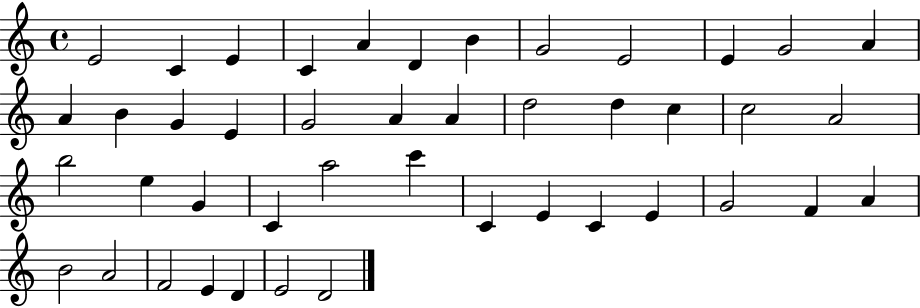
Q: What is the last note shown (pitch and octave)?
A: D4